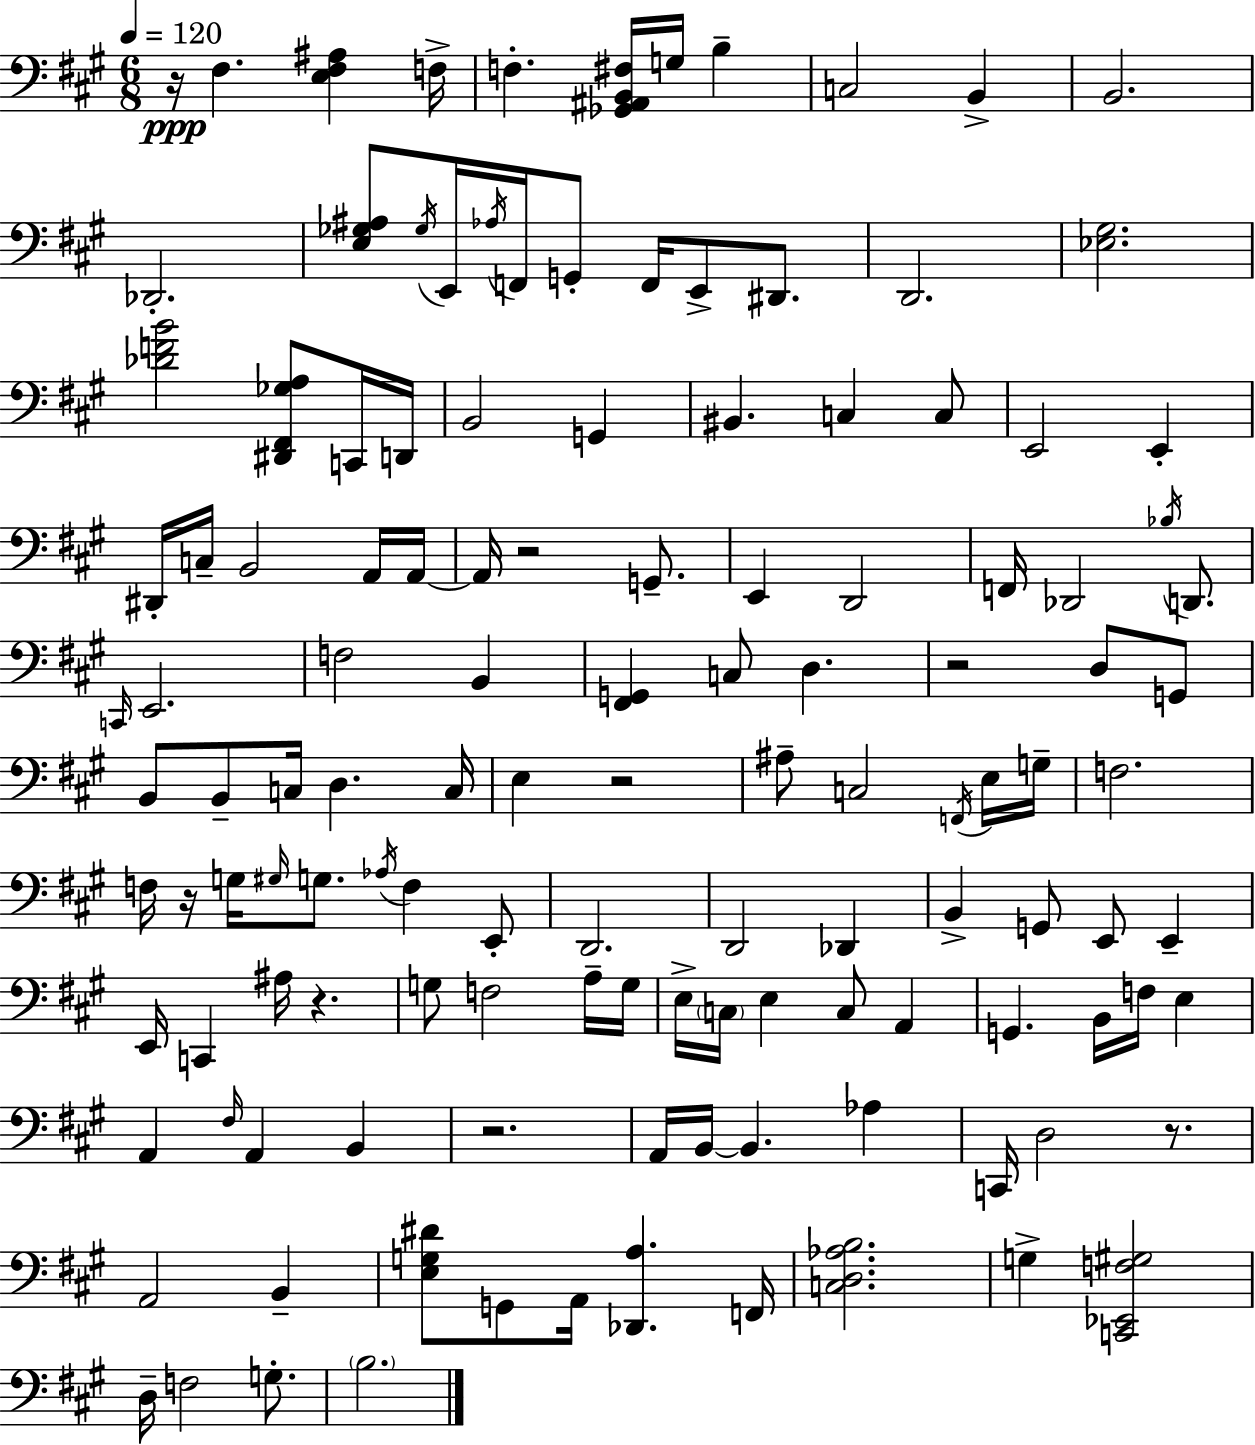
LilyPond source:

{
  \clef bass
  \numericTimeSignature
  \time 6/8
  \key a \major
  \tempo 4 = 120
  r16\ppp fis4. <e fis ais>4 f16-> | f4.-. <ges, ais, b, fis>16 g16 b4-- | c2 b,4-> | b,2. | \break des,2.-. | <e ges ais>8 \acciaccatura { ges16 } e,16 \acciaccatura { aes16 } f,16 g,8-. f,16 e,8-> dis,8. | d,2. | <ees gis>2. | \break <des' f' b'>2 <dis, fis, ges a>8 c,16 d,16 | b,2 g,4 | bis,4. c4 c8 | e,2 e,4-. | \break dis,16-. c16-- b,2 a,16 a,16~ | a,16 r2 g,8.-- | e,4 d,2 | f,16 des,2 \acciaccatura { bes16 } d,8. | \break \grace { c,16 } e,2. | f2 b,4 | <fis, g,>4 c8 d4. | r2 d8 g,8 | \break b,8 b,8-- c16 d4. c16 | e4 r2 | ais8-- c2 \acciaccatura { f,16 } e16 g16-- | f2. | \break f16 r16 g16 \grace { gis16 } g8. \acciaccatura { aes16 } f4 e,8-. | d,2. | d,2 des,4 | b,4-> g,8 e,8 e,4-- | \break e,16 c,4 ais16 r4. | g8 f2 a16-- g16 | e16-> \parenthesize c16 e4 c8 a,4 | g,4. b,16 f16 e4 | \break a,4 \grace { fis16 } a,4 b,4 | r2. | a,16 b,16~ b,4. aes4 | c,16 d2 r8. | \break a,2 b,4-- | <e g dis'>8 g,8 a,16 <des, a>4. f,16 | <c d aes b>2. | g4-> <c, ees, f gis>2 | \break d16-- f2 g8.-. | \parenthesize b2. | \bar "|."
}